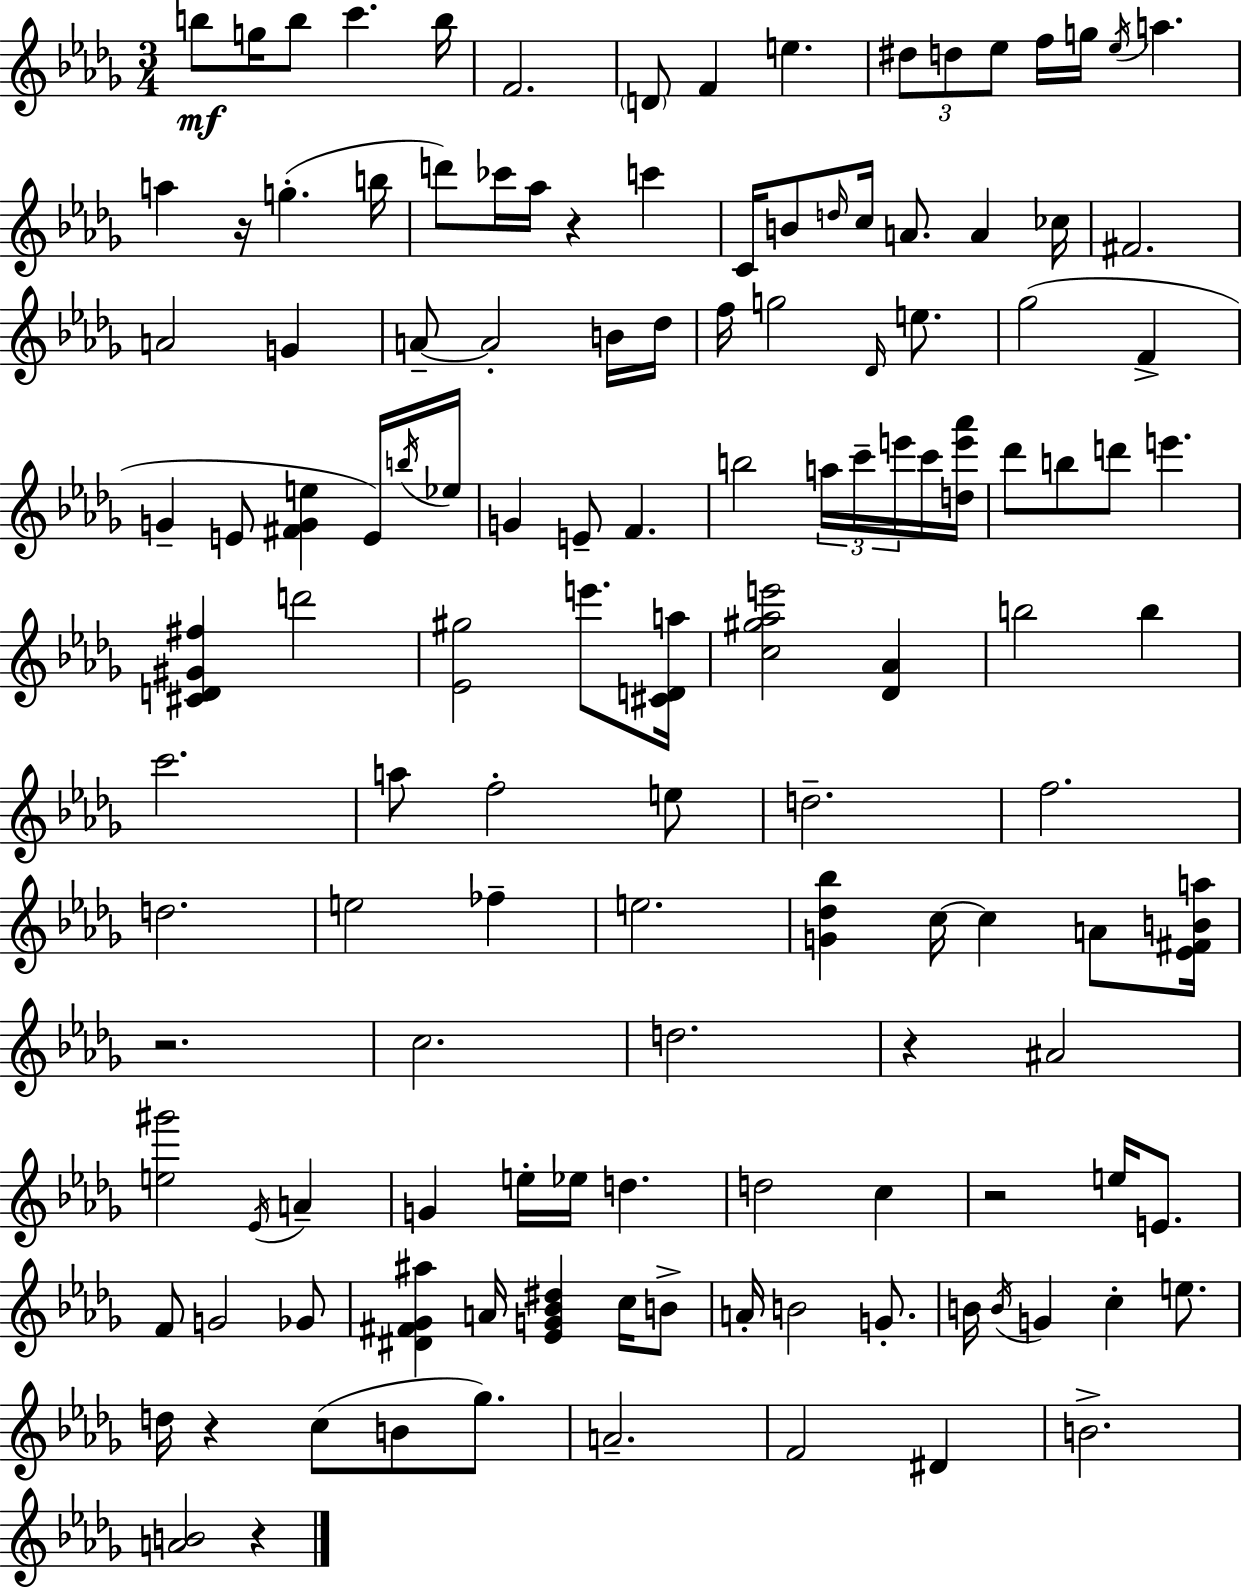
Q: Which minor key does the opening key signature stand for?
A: Bb minor